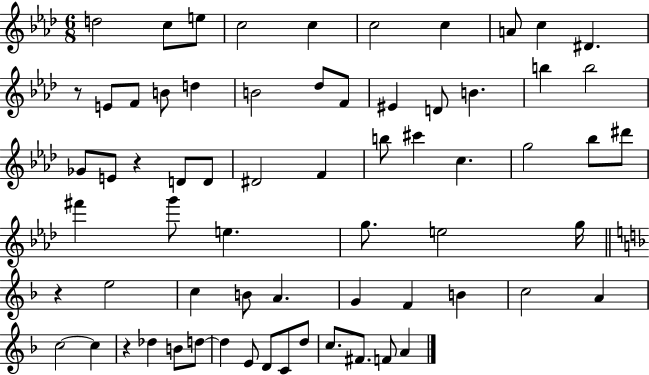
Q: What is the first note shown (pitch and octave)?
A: D5